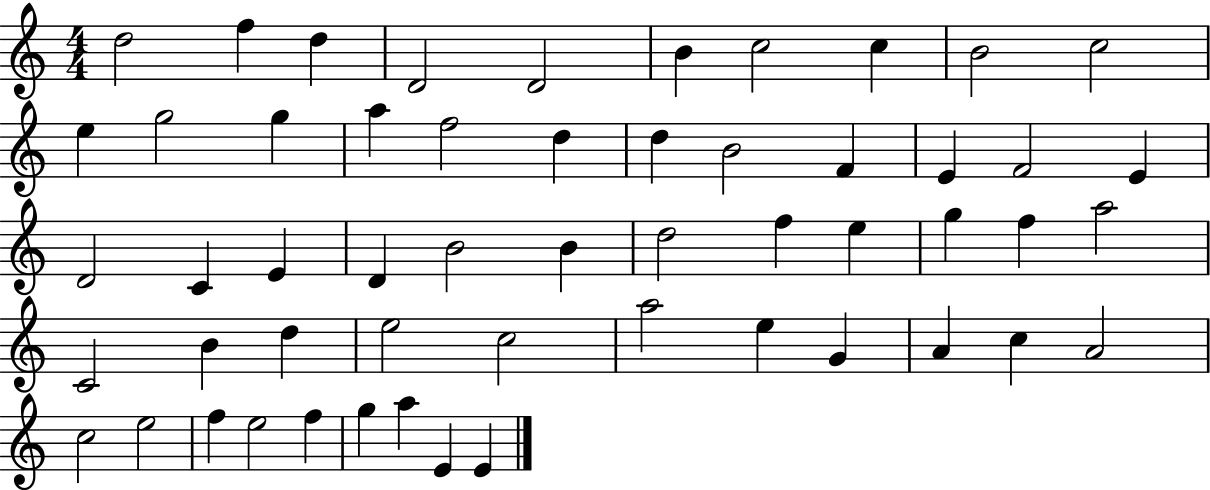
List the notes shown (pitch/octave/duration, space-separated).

D5/h F5/q D5/q D4/h D4/h B4/q C5/h C5/q B4/h C5/h E5/q G5/h G5/q A5/q F5/h D5/q D5/q B4/h F4/q E4/q F4/h E4/q D4/h C4/q E4/q D4/q B4/h B4/q D5/h F5/q E5/q G5/q F5/q A5/h C4/h B4/q D5/q E5/h C5/h A5/h E5/q G4/q A4/q C5/q A4/h C5/h E5/h F5/q E5/h F5/q G5/q A5/q E4/q E4/q